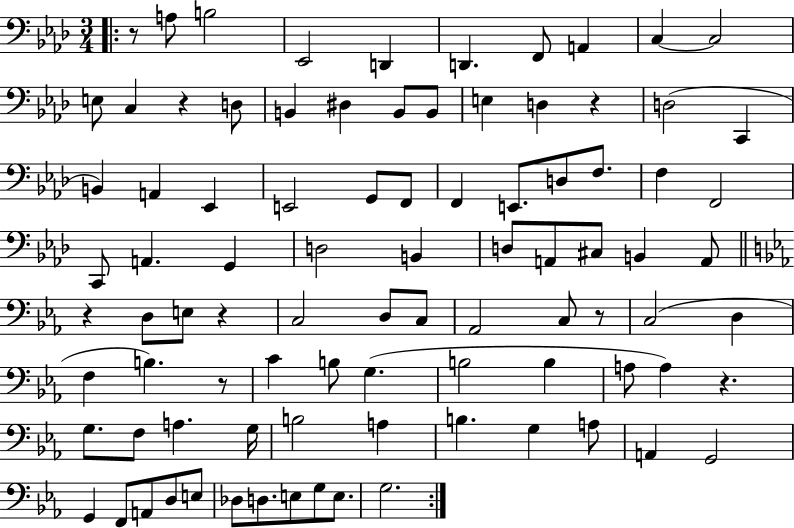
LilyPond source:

{
  \clef bass
  \numericTimeSignature
  \time 3/4
  \key aes \major
  \repeat volta 2 { \bar ".|:" r8 a8 b2 | ees,2 d,4 | d,4. f,8 a,4 | c4~ c2 | \break e8 c4 r4 d8 | b,4 dis4 b,8 b,8 | e4 d4 r4 | d2( c,4 | \break b,4) a,4 ees,4 | e,2 g,8 f,8 | f,4 e,8. d8 f8. | f4 f,2 | \break c,8 a,4. g,4 | d2 b,4 | d8 a,8 cis8 b,4 a,8 | \bar "||" \break \key c \minor r4 d8 e8 r4 | c2 d8 c8 | aes,2 c8 r8 | c2( d4 | \break f4 b4.) r8 | c'4 b8 g4.( | b2 b4 | a8 a4) r4. | \break g8. f8 a4. g16 | b2 a4 | b4. g4 a8 | a,4 g,2 | \break g,4 f,8 a,8 d8 e8 | des8 d8. e8 g8 e8. | g2. | }
}